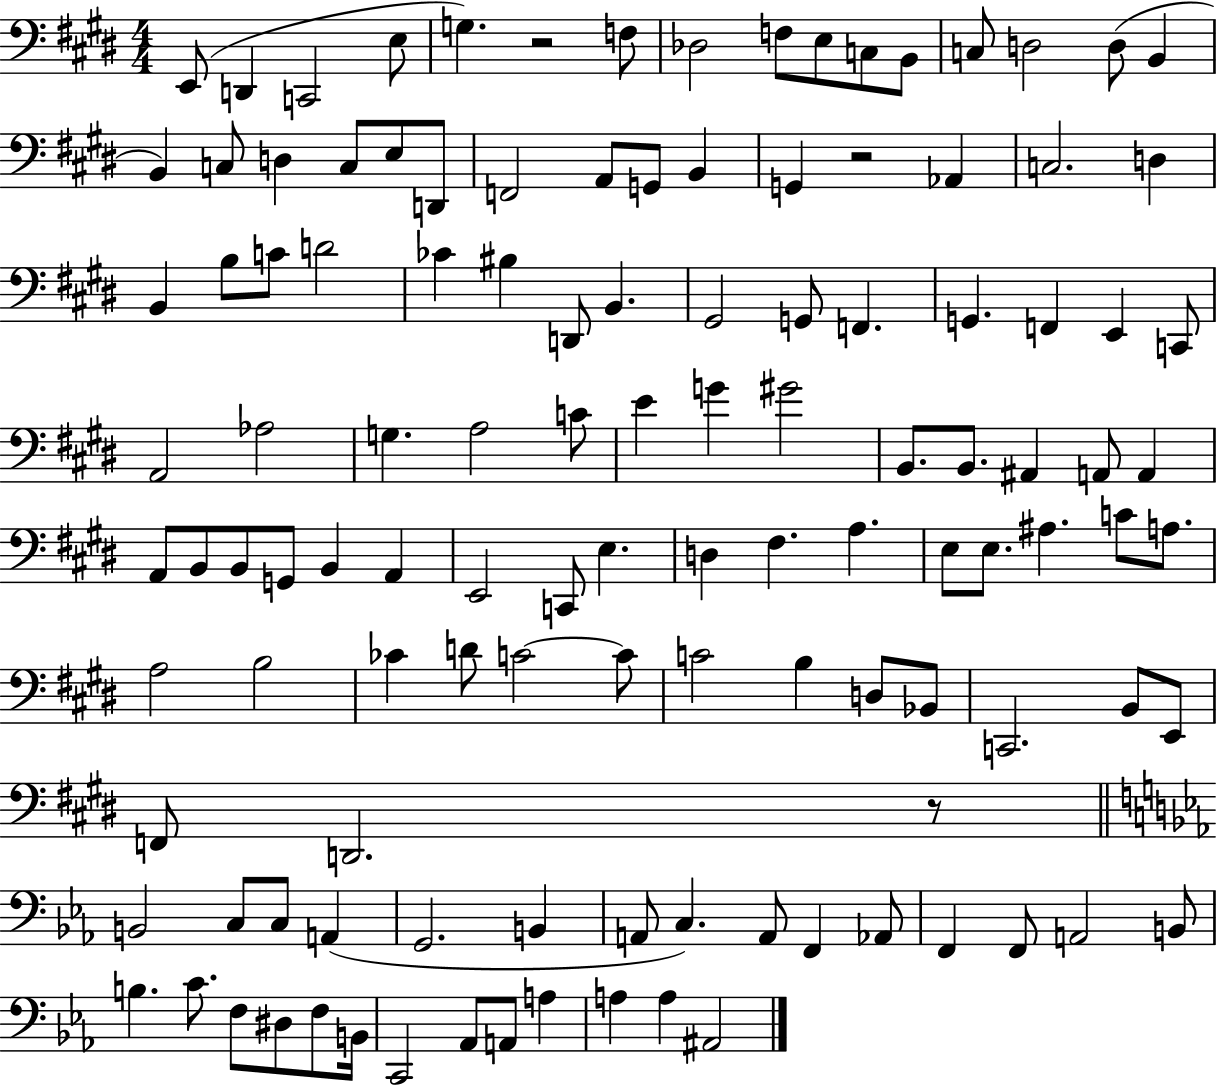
E2/e D2/q C2/h E3/e G3/q. R/h F3/e Db3/h F3/e E3/e C3/e B2/e C3/e D3/h D3/e B2/q B2/q C3/e D3/q C3/e E3/e D2/e F2/h A2/e G2/e B2/q G2/q R/h Ab2/q C3/h. D3/q B2/q B3/e C4/e D4/h Cb4/q B#3/q D2/e B2/q. G#2/h G2/e F2/q. G2/q. F2/q E2/q C2/e A2/h Ab3/h G3/q. A3/h C4/e E4/q G4/q G#4/h B2/e. B2/e. A#2/q A2/e A2/q A2/e B2/e B2/e G2/e B2/q A2/q E2/h C2/e E3/q. D3/q F#3/q. A3/q. E3/e E3/e. A#3/q. C4/e A3/e. A3/h B3/h Cb4/q D4/e C4/h C4/e C4/h B3/q D3/e Bb2/e C2/h. B2/e E2/e F2/e D2/h. R/e B2/h C3/e C3/e A2/q G2/h. B2/q A2/e C3/q. A2/e F2/q Ab2/e F2/q F2/e A2/h B2/e B3/q. C4/e. F3/e D#3/e F3/e B2/s C2/h Ab2/e A2/e A3/q A3/q A3/q A#2/h